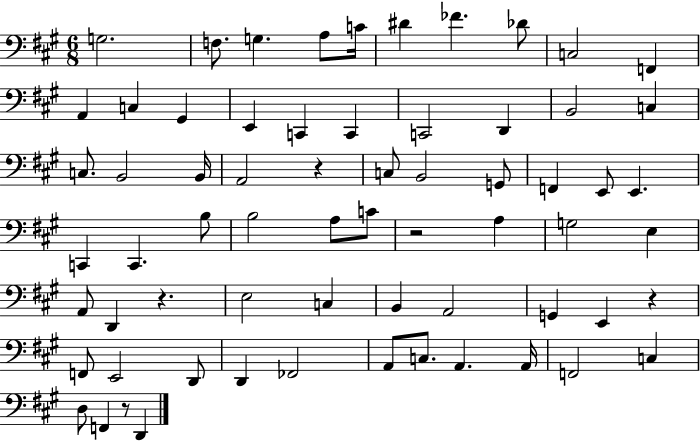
{
  \clef bass
  \numericTimeSignature
  \time 6/8
  \key a \major
  g2. | f8. g4. a8 c'16 | dis'4 fes'4. des'8 | c2 f,4 | \break a,4 c4 gis,4 | e,4 c,4 c,4 | c,2 d,4 | b,2 c4 | \break c8. b,2 b,16 | a,2 r4 | c8 b,2 g,8 | f,4 e,8 e,4. | \break c,4 c,4. b8 | b2 a8 c'8 | r2 a4 | g2 e4 | \break a,8 d,4 r4. | e2 c4 | b,4 a,2 | g,4 e,4 r4 | \break f,8 e,2 d,8 | d,4 fes,2 | a,8 c8. a,4. a,16 | f,2 c4 | \break d8 f,4 r8 d,4 | \bar "|."
}